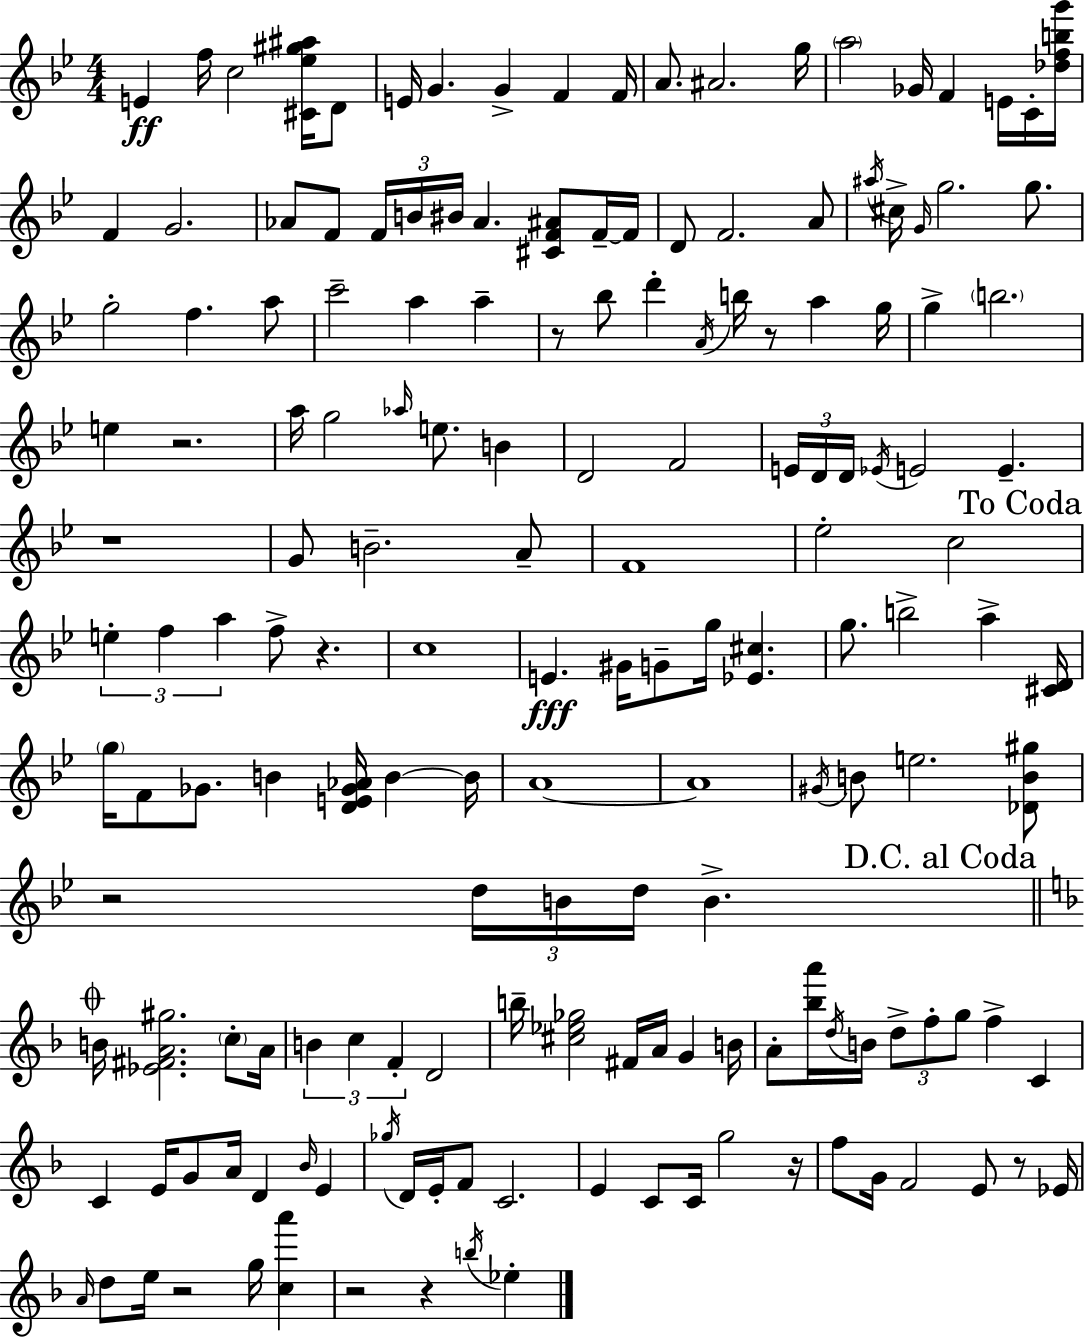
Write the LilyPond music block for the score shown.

{
  \clef treble
  \numericTimeSignature
  \time 4/4
  \key bes \major
  e'4\ff f''16 c''2 <cis' ees'' gis'' ais''>16 d'8 | e'16 g'4. g'4-> f'4 f'16 | a'8. ais'2. g''16 | \parenthesize a''2 ges'16 f'4 e'16 c'16-. <des'' f'' b'' g'''>16 | \break f'4 g'2. | aes'8 f'8 \tuplet 3/2 { f'16 b'16 bis'16 } aes'4. <cis' f' ais'>8 f'16--~ f'16 | d'8 f'2. a'8 | \acciaccatura { ais''16 } cis''16-> \grace { g'16 } g''2. g''8. | \break g''2-. f''4. a''8 | c'''2-- a''4 a''4-- | r8 bes''8 d'''4-. \acciaccatura { a'16 } b''16 r8 a''4 g''16 | g''4-> \parenthesize b''2. | \break e''4 r2. | a''16 g''2 \grace { aes''16 } e''8. b'4 | d'2 f'2 | \tuplet 3/2 { e'16 d'16 d'16 } \acciaccatura { ees'16 } e'2 e'4.-- | \break r1 | g'8 b'2.-- a'8-- | f'1 | ees''2-. c''2 | \break \once \override Score.RehearsalMark.break-visibility = #begin-of-line-invisible \once \override Score.RehearsalMark.self-alignment-X = #RIGHT \mark "To Coda" \tuplet 3/2 { e''4-. f''4 a''4 } f''8-> r4. | c''1 | e'4.\fff gis'16 g'8-- g''16 <ees' cis''>4. | g''8. b''2-> a''4-> <cis' d'>16 | \break \parenthesize g''16 f'8 ges'8. b'4 <d' e' ges' aes'>16 b'4~ b'16 | a'1~ | a'1 | \acciaccatura { gis'16 } b'8 e''2. <des' b' gis''>8 | \break r2 \tuplet 3/2 { d''16 b'16 d''16 } b'4.-> | \once \override Score.RehearsalMark.break-visibility = #begin-of-line-invisible \once \override Score.RehearsalMark.self-alignment-X = #RIGHT \mark "D.C. al Coda" \bar "||" \break \key f \major <>^\markup { \musicglyph "scripts.coda" } b'16 <ees' fis' a' gis''>2. \parenthesize c''8-. a'16 | \tuplet 3/2 { b'4 c''4 f'4-. } d'2 | b''16-- <cis'' ees'' ges''>2 fis'16 a'16 g'4 b'16 | a'8-. <bes'' a'''>16 \acciaccatura { d''16 } b'16 \tuplet 3/2 { d''8-> f''8-. g''8 } f''4-> c'4 | \break c'4 e'16 g'8 a'16 d'4 \grace { bes'16 } e'4 | \acciaccatura { ges''16 } d'16 e'16-. f'8 c'2. | e'4 c'8 c'16 g''2 r16 | f''8 g'16 f'2 e'8 r8 ees'16 | \break \grace { a'16 } d''8 e''16 r2 g''16 <c'' a'''>4 | r2 r4 \acciaccatura { b''16 } ees''4-. | \bar "|."
}